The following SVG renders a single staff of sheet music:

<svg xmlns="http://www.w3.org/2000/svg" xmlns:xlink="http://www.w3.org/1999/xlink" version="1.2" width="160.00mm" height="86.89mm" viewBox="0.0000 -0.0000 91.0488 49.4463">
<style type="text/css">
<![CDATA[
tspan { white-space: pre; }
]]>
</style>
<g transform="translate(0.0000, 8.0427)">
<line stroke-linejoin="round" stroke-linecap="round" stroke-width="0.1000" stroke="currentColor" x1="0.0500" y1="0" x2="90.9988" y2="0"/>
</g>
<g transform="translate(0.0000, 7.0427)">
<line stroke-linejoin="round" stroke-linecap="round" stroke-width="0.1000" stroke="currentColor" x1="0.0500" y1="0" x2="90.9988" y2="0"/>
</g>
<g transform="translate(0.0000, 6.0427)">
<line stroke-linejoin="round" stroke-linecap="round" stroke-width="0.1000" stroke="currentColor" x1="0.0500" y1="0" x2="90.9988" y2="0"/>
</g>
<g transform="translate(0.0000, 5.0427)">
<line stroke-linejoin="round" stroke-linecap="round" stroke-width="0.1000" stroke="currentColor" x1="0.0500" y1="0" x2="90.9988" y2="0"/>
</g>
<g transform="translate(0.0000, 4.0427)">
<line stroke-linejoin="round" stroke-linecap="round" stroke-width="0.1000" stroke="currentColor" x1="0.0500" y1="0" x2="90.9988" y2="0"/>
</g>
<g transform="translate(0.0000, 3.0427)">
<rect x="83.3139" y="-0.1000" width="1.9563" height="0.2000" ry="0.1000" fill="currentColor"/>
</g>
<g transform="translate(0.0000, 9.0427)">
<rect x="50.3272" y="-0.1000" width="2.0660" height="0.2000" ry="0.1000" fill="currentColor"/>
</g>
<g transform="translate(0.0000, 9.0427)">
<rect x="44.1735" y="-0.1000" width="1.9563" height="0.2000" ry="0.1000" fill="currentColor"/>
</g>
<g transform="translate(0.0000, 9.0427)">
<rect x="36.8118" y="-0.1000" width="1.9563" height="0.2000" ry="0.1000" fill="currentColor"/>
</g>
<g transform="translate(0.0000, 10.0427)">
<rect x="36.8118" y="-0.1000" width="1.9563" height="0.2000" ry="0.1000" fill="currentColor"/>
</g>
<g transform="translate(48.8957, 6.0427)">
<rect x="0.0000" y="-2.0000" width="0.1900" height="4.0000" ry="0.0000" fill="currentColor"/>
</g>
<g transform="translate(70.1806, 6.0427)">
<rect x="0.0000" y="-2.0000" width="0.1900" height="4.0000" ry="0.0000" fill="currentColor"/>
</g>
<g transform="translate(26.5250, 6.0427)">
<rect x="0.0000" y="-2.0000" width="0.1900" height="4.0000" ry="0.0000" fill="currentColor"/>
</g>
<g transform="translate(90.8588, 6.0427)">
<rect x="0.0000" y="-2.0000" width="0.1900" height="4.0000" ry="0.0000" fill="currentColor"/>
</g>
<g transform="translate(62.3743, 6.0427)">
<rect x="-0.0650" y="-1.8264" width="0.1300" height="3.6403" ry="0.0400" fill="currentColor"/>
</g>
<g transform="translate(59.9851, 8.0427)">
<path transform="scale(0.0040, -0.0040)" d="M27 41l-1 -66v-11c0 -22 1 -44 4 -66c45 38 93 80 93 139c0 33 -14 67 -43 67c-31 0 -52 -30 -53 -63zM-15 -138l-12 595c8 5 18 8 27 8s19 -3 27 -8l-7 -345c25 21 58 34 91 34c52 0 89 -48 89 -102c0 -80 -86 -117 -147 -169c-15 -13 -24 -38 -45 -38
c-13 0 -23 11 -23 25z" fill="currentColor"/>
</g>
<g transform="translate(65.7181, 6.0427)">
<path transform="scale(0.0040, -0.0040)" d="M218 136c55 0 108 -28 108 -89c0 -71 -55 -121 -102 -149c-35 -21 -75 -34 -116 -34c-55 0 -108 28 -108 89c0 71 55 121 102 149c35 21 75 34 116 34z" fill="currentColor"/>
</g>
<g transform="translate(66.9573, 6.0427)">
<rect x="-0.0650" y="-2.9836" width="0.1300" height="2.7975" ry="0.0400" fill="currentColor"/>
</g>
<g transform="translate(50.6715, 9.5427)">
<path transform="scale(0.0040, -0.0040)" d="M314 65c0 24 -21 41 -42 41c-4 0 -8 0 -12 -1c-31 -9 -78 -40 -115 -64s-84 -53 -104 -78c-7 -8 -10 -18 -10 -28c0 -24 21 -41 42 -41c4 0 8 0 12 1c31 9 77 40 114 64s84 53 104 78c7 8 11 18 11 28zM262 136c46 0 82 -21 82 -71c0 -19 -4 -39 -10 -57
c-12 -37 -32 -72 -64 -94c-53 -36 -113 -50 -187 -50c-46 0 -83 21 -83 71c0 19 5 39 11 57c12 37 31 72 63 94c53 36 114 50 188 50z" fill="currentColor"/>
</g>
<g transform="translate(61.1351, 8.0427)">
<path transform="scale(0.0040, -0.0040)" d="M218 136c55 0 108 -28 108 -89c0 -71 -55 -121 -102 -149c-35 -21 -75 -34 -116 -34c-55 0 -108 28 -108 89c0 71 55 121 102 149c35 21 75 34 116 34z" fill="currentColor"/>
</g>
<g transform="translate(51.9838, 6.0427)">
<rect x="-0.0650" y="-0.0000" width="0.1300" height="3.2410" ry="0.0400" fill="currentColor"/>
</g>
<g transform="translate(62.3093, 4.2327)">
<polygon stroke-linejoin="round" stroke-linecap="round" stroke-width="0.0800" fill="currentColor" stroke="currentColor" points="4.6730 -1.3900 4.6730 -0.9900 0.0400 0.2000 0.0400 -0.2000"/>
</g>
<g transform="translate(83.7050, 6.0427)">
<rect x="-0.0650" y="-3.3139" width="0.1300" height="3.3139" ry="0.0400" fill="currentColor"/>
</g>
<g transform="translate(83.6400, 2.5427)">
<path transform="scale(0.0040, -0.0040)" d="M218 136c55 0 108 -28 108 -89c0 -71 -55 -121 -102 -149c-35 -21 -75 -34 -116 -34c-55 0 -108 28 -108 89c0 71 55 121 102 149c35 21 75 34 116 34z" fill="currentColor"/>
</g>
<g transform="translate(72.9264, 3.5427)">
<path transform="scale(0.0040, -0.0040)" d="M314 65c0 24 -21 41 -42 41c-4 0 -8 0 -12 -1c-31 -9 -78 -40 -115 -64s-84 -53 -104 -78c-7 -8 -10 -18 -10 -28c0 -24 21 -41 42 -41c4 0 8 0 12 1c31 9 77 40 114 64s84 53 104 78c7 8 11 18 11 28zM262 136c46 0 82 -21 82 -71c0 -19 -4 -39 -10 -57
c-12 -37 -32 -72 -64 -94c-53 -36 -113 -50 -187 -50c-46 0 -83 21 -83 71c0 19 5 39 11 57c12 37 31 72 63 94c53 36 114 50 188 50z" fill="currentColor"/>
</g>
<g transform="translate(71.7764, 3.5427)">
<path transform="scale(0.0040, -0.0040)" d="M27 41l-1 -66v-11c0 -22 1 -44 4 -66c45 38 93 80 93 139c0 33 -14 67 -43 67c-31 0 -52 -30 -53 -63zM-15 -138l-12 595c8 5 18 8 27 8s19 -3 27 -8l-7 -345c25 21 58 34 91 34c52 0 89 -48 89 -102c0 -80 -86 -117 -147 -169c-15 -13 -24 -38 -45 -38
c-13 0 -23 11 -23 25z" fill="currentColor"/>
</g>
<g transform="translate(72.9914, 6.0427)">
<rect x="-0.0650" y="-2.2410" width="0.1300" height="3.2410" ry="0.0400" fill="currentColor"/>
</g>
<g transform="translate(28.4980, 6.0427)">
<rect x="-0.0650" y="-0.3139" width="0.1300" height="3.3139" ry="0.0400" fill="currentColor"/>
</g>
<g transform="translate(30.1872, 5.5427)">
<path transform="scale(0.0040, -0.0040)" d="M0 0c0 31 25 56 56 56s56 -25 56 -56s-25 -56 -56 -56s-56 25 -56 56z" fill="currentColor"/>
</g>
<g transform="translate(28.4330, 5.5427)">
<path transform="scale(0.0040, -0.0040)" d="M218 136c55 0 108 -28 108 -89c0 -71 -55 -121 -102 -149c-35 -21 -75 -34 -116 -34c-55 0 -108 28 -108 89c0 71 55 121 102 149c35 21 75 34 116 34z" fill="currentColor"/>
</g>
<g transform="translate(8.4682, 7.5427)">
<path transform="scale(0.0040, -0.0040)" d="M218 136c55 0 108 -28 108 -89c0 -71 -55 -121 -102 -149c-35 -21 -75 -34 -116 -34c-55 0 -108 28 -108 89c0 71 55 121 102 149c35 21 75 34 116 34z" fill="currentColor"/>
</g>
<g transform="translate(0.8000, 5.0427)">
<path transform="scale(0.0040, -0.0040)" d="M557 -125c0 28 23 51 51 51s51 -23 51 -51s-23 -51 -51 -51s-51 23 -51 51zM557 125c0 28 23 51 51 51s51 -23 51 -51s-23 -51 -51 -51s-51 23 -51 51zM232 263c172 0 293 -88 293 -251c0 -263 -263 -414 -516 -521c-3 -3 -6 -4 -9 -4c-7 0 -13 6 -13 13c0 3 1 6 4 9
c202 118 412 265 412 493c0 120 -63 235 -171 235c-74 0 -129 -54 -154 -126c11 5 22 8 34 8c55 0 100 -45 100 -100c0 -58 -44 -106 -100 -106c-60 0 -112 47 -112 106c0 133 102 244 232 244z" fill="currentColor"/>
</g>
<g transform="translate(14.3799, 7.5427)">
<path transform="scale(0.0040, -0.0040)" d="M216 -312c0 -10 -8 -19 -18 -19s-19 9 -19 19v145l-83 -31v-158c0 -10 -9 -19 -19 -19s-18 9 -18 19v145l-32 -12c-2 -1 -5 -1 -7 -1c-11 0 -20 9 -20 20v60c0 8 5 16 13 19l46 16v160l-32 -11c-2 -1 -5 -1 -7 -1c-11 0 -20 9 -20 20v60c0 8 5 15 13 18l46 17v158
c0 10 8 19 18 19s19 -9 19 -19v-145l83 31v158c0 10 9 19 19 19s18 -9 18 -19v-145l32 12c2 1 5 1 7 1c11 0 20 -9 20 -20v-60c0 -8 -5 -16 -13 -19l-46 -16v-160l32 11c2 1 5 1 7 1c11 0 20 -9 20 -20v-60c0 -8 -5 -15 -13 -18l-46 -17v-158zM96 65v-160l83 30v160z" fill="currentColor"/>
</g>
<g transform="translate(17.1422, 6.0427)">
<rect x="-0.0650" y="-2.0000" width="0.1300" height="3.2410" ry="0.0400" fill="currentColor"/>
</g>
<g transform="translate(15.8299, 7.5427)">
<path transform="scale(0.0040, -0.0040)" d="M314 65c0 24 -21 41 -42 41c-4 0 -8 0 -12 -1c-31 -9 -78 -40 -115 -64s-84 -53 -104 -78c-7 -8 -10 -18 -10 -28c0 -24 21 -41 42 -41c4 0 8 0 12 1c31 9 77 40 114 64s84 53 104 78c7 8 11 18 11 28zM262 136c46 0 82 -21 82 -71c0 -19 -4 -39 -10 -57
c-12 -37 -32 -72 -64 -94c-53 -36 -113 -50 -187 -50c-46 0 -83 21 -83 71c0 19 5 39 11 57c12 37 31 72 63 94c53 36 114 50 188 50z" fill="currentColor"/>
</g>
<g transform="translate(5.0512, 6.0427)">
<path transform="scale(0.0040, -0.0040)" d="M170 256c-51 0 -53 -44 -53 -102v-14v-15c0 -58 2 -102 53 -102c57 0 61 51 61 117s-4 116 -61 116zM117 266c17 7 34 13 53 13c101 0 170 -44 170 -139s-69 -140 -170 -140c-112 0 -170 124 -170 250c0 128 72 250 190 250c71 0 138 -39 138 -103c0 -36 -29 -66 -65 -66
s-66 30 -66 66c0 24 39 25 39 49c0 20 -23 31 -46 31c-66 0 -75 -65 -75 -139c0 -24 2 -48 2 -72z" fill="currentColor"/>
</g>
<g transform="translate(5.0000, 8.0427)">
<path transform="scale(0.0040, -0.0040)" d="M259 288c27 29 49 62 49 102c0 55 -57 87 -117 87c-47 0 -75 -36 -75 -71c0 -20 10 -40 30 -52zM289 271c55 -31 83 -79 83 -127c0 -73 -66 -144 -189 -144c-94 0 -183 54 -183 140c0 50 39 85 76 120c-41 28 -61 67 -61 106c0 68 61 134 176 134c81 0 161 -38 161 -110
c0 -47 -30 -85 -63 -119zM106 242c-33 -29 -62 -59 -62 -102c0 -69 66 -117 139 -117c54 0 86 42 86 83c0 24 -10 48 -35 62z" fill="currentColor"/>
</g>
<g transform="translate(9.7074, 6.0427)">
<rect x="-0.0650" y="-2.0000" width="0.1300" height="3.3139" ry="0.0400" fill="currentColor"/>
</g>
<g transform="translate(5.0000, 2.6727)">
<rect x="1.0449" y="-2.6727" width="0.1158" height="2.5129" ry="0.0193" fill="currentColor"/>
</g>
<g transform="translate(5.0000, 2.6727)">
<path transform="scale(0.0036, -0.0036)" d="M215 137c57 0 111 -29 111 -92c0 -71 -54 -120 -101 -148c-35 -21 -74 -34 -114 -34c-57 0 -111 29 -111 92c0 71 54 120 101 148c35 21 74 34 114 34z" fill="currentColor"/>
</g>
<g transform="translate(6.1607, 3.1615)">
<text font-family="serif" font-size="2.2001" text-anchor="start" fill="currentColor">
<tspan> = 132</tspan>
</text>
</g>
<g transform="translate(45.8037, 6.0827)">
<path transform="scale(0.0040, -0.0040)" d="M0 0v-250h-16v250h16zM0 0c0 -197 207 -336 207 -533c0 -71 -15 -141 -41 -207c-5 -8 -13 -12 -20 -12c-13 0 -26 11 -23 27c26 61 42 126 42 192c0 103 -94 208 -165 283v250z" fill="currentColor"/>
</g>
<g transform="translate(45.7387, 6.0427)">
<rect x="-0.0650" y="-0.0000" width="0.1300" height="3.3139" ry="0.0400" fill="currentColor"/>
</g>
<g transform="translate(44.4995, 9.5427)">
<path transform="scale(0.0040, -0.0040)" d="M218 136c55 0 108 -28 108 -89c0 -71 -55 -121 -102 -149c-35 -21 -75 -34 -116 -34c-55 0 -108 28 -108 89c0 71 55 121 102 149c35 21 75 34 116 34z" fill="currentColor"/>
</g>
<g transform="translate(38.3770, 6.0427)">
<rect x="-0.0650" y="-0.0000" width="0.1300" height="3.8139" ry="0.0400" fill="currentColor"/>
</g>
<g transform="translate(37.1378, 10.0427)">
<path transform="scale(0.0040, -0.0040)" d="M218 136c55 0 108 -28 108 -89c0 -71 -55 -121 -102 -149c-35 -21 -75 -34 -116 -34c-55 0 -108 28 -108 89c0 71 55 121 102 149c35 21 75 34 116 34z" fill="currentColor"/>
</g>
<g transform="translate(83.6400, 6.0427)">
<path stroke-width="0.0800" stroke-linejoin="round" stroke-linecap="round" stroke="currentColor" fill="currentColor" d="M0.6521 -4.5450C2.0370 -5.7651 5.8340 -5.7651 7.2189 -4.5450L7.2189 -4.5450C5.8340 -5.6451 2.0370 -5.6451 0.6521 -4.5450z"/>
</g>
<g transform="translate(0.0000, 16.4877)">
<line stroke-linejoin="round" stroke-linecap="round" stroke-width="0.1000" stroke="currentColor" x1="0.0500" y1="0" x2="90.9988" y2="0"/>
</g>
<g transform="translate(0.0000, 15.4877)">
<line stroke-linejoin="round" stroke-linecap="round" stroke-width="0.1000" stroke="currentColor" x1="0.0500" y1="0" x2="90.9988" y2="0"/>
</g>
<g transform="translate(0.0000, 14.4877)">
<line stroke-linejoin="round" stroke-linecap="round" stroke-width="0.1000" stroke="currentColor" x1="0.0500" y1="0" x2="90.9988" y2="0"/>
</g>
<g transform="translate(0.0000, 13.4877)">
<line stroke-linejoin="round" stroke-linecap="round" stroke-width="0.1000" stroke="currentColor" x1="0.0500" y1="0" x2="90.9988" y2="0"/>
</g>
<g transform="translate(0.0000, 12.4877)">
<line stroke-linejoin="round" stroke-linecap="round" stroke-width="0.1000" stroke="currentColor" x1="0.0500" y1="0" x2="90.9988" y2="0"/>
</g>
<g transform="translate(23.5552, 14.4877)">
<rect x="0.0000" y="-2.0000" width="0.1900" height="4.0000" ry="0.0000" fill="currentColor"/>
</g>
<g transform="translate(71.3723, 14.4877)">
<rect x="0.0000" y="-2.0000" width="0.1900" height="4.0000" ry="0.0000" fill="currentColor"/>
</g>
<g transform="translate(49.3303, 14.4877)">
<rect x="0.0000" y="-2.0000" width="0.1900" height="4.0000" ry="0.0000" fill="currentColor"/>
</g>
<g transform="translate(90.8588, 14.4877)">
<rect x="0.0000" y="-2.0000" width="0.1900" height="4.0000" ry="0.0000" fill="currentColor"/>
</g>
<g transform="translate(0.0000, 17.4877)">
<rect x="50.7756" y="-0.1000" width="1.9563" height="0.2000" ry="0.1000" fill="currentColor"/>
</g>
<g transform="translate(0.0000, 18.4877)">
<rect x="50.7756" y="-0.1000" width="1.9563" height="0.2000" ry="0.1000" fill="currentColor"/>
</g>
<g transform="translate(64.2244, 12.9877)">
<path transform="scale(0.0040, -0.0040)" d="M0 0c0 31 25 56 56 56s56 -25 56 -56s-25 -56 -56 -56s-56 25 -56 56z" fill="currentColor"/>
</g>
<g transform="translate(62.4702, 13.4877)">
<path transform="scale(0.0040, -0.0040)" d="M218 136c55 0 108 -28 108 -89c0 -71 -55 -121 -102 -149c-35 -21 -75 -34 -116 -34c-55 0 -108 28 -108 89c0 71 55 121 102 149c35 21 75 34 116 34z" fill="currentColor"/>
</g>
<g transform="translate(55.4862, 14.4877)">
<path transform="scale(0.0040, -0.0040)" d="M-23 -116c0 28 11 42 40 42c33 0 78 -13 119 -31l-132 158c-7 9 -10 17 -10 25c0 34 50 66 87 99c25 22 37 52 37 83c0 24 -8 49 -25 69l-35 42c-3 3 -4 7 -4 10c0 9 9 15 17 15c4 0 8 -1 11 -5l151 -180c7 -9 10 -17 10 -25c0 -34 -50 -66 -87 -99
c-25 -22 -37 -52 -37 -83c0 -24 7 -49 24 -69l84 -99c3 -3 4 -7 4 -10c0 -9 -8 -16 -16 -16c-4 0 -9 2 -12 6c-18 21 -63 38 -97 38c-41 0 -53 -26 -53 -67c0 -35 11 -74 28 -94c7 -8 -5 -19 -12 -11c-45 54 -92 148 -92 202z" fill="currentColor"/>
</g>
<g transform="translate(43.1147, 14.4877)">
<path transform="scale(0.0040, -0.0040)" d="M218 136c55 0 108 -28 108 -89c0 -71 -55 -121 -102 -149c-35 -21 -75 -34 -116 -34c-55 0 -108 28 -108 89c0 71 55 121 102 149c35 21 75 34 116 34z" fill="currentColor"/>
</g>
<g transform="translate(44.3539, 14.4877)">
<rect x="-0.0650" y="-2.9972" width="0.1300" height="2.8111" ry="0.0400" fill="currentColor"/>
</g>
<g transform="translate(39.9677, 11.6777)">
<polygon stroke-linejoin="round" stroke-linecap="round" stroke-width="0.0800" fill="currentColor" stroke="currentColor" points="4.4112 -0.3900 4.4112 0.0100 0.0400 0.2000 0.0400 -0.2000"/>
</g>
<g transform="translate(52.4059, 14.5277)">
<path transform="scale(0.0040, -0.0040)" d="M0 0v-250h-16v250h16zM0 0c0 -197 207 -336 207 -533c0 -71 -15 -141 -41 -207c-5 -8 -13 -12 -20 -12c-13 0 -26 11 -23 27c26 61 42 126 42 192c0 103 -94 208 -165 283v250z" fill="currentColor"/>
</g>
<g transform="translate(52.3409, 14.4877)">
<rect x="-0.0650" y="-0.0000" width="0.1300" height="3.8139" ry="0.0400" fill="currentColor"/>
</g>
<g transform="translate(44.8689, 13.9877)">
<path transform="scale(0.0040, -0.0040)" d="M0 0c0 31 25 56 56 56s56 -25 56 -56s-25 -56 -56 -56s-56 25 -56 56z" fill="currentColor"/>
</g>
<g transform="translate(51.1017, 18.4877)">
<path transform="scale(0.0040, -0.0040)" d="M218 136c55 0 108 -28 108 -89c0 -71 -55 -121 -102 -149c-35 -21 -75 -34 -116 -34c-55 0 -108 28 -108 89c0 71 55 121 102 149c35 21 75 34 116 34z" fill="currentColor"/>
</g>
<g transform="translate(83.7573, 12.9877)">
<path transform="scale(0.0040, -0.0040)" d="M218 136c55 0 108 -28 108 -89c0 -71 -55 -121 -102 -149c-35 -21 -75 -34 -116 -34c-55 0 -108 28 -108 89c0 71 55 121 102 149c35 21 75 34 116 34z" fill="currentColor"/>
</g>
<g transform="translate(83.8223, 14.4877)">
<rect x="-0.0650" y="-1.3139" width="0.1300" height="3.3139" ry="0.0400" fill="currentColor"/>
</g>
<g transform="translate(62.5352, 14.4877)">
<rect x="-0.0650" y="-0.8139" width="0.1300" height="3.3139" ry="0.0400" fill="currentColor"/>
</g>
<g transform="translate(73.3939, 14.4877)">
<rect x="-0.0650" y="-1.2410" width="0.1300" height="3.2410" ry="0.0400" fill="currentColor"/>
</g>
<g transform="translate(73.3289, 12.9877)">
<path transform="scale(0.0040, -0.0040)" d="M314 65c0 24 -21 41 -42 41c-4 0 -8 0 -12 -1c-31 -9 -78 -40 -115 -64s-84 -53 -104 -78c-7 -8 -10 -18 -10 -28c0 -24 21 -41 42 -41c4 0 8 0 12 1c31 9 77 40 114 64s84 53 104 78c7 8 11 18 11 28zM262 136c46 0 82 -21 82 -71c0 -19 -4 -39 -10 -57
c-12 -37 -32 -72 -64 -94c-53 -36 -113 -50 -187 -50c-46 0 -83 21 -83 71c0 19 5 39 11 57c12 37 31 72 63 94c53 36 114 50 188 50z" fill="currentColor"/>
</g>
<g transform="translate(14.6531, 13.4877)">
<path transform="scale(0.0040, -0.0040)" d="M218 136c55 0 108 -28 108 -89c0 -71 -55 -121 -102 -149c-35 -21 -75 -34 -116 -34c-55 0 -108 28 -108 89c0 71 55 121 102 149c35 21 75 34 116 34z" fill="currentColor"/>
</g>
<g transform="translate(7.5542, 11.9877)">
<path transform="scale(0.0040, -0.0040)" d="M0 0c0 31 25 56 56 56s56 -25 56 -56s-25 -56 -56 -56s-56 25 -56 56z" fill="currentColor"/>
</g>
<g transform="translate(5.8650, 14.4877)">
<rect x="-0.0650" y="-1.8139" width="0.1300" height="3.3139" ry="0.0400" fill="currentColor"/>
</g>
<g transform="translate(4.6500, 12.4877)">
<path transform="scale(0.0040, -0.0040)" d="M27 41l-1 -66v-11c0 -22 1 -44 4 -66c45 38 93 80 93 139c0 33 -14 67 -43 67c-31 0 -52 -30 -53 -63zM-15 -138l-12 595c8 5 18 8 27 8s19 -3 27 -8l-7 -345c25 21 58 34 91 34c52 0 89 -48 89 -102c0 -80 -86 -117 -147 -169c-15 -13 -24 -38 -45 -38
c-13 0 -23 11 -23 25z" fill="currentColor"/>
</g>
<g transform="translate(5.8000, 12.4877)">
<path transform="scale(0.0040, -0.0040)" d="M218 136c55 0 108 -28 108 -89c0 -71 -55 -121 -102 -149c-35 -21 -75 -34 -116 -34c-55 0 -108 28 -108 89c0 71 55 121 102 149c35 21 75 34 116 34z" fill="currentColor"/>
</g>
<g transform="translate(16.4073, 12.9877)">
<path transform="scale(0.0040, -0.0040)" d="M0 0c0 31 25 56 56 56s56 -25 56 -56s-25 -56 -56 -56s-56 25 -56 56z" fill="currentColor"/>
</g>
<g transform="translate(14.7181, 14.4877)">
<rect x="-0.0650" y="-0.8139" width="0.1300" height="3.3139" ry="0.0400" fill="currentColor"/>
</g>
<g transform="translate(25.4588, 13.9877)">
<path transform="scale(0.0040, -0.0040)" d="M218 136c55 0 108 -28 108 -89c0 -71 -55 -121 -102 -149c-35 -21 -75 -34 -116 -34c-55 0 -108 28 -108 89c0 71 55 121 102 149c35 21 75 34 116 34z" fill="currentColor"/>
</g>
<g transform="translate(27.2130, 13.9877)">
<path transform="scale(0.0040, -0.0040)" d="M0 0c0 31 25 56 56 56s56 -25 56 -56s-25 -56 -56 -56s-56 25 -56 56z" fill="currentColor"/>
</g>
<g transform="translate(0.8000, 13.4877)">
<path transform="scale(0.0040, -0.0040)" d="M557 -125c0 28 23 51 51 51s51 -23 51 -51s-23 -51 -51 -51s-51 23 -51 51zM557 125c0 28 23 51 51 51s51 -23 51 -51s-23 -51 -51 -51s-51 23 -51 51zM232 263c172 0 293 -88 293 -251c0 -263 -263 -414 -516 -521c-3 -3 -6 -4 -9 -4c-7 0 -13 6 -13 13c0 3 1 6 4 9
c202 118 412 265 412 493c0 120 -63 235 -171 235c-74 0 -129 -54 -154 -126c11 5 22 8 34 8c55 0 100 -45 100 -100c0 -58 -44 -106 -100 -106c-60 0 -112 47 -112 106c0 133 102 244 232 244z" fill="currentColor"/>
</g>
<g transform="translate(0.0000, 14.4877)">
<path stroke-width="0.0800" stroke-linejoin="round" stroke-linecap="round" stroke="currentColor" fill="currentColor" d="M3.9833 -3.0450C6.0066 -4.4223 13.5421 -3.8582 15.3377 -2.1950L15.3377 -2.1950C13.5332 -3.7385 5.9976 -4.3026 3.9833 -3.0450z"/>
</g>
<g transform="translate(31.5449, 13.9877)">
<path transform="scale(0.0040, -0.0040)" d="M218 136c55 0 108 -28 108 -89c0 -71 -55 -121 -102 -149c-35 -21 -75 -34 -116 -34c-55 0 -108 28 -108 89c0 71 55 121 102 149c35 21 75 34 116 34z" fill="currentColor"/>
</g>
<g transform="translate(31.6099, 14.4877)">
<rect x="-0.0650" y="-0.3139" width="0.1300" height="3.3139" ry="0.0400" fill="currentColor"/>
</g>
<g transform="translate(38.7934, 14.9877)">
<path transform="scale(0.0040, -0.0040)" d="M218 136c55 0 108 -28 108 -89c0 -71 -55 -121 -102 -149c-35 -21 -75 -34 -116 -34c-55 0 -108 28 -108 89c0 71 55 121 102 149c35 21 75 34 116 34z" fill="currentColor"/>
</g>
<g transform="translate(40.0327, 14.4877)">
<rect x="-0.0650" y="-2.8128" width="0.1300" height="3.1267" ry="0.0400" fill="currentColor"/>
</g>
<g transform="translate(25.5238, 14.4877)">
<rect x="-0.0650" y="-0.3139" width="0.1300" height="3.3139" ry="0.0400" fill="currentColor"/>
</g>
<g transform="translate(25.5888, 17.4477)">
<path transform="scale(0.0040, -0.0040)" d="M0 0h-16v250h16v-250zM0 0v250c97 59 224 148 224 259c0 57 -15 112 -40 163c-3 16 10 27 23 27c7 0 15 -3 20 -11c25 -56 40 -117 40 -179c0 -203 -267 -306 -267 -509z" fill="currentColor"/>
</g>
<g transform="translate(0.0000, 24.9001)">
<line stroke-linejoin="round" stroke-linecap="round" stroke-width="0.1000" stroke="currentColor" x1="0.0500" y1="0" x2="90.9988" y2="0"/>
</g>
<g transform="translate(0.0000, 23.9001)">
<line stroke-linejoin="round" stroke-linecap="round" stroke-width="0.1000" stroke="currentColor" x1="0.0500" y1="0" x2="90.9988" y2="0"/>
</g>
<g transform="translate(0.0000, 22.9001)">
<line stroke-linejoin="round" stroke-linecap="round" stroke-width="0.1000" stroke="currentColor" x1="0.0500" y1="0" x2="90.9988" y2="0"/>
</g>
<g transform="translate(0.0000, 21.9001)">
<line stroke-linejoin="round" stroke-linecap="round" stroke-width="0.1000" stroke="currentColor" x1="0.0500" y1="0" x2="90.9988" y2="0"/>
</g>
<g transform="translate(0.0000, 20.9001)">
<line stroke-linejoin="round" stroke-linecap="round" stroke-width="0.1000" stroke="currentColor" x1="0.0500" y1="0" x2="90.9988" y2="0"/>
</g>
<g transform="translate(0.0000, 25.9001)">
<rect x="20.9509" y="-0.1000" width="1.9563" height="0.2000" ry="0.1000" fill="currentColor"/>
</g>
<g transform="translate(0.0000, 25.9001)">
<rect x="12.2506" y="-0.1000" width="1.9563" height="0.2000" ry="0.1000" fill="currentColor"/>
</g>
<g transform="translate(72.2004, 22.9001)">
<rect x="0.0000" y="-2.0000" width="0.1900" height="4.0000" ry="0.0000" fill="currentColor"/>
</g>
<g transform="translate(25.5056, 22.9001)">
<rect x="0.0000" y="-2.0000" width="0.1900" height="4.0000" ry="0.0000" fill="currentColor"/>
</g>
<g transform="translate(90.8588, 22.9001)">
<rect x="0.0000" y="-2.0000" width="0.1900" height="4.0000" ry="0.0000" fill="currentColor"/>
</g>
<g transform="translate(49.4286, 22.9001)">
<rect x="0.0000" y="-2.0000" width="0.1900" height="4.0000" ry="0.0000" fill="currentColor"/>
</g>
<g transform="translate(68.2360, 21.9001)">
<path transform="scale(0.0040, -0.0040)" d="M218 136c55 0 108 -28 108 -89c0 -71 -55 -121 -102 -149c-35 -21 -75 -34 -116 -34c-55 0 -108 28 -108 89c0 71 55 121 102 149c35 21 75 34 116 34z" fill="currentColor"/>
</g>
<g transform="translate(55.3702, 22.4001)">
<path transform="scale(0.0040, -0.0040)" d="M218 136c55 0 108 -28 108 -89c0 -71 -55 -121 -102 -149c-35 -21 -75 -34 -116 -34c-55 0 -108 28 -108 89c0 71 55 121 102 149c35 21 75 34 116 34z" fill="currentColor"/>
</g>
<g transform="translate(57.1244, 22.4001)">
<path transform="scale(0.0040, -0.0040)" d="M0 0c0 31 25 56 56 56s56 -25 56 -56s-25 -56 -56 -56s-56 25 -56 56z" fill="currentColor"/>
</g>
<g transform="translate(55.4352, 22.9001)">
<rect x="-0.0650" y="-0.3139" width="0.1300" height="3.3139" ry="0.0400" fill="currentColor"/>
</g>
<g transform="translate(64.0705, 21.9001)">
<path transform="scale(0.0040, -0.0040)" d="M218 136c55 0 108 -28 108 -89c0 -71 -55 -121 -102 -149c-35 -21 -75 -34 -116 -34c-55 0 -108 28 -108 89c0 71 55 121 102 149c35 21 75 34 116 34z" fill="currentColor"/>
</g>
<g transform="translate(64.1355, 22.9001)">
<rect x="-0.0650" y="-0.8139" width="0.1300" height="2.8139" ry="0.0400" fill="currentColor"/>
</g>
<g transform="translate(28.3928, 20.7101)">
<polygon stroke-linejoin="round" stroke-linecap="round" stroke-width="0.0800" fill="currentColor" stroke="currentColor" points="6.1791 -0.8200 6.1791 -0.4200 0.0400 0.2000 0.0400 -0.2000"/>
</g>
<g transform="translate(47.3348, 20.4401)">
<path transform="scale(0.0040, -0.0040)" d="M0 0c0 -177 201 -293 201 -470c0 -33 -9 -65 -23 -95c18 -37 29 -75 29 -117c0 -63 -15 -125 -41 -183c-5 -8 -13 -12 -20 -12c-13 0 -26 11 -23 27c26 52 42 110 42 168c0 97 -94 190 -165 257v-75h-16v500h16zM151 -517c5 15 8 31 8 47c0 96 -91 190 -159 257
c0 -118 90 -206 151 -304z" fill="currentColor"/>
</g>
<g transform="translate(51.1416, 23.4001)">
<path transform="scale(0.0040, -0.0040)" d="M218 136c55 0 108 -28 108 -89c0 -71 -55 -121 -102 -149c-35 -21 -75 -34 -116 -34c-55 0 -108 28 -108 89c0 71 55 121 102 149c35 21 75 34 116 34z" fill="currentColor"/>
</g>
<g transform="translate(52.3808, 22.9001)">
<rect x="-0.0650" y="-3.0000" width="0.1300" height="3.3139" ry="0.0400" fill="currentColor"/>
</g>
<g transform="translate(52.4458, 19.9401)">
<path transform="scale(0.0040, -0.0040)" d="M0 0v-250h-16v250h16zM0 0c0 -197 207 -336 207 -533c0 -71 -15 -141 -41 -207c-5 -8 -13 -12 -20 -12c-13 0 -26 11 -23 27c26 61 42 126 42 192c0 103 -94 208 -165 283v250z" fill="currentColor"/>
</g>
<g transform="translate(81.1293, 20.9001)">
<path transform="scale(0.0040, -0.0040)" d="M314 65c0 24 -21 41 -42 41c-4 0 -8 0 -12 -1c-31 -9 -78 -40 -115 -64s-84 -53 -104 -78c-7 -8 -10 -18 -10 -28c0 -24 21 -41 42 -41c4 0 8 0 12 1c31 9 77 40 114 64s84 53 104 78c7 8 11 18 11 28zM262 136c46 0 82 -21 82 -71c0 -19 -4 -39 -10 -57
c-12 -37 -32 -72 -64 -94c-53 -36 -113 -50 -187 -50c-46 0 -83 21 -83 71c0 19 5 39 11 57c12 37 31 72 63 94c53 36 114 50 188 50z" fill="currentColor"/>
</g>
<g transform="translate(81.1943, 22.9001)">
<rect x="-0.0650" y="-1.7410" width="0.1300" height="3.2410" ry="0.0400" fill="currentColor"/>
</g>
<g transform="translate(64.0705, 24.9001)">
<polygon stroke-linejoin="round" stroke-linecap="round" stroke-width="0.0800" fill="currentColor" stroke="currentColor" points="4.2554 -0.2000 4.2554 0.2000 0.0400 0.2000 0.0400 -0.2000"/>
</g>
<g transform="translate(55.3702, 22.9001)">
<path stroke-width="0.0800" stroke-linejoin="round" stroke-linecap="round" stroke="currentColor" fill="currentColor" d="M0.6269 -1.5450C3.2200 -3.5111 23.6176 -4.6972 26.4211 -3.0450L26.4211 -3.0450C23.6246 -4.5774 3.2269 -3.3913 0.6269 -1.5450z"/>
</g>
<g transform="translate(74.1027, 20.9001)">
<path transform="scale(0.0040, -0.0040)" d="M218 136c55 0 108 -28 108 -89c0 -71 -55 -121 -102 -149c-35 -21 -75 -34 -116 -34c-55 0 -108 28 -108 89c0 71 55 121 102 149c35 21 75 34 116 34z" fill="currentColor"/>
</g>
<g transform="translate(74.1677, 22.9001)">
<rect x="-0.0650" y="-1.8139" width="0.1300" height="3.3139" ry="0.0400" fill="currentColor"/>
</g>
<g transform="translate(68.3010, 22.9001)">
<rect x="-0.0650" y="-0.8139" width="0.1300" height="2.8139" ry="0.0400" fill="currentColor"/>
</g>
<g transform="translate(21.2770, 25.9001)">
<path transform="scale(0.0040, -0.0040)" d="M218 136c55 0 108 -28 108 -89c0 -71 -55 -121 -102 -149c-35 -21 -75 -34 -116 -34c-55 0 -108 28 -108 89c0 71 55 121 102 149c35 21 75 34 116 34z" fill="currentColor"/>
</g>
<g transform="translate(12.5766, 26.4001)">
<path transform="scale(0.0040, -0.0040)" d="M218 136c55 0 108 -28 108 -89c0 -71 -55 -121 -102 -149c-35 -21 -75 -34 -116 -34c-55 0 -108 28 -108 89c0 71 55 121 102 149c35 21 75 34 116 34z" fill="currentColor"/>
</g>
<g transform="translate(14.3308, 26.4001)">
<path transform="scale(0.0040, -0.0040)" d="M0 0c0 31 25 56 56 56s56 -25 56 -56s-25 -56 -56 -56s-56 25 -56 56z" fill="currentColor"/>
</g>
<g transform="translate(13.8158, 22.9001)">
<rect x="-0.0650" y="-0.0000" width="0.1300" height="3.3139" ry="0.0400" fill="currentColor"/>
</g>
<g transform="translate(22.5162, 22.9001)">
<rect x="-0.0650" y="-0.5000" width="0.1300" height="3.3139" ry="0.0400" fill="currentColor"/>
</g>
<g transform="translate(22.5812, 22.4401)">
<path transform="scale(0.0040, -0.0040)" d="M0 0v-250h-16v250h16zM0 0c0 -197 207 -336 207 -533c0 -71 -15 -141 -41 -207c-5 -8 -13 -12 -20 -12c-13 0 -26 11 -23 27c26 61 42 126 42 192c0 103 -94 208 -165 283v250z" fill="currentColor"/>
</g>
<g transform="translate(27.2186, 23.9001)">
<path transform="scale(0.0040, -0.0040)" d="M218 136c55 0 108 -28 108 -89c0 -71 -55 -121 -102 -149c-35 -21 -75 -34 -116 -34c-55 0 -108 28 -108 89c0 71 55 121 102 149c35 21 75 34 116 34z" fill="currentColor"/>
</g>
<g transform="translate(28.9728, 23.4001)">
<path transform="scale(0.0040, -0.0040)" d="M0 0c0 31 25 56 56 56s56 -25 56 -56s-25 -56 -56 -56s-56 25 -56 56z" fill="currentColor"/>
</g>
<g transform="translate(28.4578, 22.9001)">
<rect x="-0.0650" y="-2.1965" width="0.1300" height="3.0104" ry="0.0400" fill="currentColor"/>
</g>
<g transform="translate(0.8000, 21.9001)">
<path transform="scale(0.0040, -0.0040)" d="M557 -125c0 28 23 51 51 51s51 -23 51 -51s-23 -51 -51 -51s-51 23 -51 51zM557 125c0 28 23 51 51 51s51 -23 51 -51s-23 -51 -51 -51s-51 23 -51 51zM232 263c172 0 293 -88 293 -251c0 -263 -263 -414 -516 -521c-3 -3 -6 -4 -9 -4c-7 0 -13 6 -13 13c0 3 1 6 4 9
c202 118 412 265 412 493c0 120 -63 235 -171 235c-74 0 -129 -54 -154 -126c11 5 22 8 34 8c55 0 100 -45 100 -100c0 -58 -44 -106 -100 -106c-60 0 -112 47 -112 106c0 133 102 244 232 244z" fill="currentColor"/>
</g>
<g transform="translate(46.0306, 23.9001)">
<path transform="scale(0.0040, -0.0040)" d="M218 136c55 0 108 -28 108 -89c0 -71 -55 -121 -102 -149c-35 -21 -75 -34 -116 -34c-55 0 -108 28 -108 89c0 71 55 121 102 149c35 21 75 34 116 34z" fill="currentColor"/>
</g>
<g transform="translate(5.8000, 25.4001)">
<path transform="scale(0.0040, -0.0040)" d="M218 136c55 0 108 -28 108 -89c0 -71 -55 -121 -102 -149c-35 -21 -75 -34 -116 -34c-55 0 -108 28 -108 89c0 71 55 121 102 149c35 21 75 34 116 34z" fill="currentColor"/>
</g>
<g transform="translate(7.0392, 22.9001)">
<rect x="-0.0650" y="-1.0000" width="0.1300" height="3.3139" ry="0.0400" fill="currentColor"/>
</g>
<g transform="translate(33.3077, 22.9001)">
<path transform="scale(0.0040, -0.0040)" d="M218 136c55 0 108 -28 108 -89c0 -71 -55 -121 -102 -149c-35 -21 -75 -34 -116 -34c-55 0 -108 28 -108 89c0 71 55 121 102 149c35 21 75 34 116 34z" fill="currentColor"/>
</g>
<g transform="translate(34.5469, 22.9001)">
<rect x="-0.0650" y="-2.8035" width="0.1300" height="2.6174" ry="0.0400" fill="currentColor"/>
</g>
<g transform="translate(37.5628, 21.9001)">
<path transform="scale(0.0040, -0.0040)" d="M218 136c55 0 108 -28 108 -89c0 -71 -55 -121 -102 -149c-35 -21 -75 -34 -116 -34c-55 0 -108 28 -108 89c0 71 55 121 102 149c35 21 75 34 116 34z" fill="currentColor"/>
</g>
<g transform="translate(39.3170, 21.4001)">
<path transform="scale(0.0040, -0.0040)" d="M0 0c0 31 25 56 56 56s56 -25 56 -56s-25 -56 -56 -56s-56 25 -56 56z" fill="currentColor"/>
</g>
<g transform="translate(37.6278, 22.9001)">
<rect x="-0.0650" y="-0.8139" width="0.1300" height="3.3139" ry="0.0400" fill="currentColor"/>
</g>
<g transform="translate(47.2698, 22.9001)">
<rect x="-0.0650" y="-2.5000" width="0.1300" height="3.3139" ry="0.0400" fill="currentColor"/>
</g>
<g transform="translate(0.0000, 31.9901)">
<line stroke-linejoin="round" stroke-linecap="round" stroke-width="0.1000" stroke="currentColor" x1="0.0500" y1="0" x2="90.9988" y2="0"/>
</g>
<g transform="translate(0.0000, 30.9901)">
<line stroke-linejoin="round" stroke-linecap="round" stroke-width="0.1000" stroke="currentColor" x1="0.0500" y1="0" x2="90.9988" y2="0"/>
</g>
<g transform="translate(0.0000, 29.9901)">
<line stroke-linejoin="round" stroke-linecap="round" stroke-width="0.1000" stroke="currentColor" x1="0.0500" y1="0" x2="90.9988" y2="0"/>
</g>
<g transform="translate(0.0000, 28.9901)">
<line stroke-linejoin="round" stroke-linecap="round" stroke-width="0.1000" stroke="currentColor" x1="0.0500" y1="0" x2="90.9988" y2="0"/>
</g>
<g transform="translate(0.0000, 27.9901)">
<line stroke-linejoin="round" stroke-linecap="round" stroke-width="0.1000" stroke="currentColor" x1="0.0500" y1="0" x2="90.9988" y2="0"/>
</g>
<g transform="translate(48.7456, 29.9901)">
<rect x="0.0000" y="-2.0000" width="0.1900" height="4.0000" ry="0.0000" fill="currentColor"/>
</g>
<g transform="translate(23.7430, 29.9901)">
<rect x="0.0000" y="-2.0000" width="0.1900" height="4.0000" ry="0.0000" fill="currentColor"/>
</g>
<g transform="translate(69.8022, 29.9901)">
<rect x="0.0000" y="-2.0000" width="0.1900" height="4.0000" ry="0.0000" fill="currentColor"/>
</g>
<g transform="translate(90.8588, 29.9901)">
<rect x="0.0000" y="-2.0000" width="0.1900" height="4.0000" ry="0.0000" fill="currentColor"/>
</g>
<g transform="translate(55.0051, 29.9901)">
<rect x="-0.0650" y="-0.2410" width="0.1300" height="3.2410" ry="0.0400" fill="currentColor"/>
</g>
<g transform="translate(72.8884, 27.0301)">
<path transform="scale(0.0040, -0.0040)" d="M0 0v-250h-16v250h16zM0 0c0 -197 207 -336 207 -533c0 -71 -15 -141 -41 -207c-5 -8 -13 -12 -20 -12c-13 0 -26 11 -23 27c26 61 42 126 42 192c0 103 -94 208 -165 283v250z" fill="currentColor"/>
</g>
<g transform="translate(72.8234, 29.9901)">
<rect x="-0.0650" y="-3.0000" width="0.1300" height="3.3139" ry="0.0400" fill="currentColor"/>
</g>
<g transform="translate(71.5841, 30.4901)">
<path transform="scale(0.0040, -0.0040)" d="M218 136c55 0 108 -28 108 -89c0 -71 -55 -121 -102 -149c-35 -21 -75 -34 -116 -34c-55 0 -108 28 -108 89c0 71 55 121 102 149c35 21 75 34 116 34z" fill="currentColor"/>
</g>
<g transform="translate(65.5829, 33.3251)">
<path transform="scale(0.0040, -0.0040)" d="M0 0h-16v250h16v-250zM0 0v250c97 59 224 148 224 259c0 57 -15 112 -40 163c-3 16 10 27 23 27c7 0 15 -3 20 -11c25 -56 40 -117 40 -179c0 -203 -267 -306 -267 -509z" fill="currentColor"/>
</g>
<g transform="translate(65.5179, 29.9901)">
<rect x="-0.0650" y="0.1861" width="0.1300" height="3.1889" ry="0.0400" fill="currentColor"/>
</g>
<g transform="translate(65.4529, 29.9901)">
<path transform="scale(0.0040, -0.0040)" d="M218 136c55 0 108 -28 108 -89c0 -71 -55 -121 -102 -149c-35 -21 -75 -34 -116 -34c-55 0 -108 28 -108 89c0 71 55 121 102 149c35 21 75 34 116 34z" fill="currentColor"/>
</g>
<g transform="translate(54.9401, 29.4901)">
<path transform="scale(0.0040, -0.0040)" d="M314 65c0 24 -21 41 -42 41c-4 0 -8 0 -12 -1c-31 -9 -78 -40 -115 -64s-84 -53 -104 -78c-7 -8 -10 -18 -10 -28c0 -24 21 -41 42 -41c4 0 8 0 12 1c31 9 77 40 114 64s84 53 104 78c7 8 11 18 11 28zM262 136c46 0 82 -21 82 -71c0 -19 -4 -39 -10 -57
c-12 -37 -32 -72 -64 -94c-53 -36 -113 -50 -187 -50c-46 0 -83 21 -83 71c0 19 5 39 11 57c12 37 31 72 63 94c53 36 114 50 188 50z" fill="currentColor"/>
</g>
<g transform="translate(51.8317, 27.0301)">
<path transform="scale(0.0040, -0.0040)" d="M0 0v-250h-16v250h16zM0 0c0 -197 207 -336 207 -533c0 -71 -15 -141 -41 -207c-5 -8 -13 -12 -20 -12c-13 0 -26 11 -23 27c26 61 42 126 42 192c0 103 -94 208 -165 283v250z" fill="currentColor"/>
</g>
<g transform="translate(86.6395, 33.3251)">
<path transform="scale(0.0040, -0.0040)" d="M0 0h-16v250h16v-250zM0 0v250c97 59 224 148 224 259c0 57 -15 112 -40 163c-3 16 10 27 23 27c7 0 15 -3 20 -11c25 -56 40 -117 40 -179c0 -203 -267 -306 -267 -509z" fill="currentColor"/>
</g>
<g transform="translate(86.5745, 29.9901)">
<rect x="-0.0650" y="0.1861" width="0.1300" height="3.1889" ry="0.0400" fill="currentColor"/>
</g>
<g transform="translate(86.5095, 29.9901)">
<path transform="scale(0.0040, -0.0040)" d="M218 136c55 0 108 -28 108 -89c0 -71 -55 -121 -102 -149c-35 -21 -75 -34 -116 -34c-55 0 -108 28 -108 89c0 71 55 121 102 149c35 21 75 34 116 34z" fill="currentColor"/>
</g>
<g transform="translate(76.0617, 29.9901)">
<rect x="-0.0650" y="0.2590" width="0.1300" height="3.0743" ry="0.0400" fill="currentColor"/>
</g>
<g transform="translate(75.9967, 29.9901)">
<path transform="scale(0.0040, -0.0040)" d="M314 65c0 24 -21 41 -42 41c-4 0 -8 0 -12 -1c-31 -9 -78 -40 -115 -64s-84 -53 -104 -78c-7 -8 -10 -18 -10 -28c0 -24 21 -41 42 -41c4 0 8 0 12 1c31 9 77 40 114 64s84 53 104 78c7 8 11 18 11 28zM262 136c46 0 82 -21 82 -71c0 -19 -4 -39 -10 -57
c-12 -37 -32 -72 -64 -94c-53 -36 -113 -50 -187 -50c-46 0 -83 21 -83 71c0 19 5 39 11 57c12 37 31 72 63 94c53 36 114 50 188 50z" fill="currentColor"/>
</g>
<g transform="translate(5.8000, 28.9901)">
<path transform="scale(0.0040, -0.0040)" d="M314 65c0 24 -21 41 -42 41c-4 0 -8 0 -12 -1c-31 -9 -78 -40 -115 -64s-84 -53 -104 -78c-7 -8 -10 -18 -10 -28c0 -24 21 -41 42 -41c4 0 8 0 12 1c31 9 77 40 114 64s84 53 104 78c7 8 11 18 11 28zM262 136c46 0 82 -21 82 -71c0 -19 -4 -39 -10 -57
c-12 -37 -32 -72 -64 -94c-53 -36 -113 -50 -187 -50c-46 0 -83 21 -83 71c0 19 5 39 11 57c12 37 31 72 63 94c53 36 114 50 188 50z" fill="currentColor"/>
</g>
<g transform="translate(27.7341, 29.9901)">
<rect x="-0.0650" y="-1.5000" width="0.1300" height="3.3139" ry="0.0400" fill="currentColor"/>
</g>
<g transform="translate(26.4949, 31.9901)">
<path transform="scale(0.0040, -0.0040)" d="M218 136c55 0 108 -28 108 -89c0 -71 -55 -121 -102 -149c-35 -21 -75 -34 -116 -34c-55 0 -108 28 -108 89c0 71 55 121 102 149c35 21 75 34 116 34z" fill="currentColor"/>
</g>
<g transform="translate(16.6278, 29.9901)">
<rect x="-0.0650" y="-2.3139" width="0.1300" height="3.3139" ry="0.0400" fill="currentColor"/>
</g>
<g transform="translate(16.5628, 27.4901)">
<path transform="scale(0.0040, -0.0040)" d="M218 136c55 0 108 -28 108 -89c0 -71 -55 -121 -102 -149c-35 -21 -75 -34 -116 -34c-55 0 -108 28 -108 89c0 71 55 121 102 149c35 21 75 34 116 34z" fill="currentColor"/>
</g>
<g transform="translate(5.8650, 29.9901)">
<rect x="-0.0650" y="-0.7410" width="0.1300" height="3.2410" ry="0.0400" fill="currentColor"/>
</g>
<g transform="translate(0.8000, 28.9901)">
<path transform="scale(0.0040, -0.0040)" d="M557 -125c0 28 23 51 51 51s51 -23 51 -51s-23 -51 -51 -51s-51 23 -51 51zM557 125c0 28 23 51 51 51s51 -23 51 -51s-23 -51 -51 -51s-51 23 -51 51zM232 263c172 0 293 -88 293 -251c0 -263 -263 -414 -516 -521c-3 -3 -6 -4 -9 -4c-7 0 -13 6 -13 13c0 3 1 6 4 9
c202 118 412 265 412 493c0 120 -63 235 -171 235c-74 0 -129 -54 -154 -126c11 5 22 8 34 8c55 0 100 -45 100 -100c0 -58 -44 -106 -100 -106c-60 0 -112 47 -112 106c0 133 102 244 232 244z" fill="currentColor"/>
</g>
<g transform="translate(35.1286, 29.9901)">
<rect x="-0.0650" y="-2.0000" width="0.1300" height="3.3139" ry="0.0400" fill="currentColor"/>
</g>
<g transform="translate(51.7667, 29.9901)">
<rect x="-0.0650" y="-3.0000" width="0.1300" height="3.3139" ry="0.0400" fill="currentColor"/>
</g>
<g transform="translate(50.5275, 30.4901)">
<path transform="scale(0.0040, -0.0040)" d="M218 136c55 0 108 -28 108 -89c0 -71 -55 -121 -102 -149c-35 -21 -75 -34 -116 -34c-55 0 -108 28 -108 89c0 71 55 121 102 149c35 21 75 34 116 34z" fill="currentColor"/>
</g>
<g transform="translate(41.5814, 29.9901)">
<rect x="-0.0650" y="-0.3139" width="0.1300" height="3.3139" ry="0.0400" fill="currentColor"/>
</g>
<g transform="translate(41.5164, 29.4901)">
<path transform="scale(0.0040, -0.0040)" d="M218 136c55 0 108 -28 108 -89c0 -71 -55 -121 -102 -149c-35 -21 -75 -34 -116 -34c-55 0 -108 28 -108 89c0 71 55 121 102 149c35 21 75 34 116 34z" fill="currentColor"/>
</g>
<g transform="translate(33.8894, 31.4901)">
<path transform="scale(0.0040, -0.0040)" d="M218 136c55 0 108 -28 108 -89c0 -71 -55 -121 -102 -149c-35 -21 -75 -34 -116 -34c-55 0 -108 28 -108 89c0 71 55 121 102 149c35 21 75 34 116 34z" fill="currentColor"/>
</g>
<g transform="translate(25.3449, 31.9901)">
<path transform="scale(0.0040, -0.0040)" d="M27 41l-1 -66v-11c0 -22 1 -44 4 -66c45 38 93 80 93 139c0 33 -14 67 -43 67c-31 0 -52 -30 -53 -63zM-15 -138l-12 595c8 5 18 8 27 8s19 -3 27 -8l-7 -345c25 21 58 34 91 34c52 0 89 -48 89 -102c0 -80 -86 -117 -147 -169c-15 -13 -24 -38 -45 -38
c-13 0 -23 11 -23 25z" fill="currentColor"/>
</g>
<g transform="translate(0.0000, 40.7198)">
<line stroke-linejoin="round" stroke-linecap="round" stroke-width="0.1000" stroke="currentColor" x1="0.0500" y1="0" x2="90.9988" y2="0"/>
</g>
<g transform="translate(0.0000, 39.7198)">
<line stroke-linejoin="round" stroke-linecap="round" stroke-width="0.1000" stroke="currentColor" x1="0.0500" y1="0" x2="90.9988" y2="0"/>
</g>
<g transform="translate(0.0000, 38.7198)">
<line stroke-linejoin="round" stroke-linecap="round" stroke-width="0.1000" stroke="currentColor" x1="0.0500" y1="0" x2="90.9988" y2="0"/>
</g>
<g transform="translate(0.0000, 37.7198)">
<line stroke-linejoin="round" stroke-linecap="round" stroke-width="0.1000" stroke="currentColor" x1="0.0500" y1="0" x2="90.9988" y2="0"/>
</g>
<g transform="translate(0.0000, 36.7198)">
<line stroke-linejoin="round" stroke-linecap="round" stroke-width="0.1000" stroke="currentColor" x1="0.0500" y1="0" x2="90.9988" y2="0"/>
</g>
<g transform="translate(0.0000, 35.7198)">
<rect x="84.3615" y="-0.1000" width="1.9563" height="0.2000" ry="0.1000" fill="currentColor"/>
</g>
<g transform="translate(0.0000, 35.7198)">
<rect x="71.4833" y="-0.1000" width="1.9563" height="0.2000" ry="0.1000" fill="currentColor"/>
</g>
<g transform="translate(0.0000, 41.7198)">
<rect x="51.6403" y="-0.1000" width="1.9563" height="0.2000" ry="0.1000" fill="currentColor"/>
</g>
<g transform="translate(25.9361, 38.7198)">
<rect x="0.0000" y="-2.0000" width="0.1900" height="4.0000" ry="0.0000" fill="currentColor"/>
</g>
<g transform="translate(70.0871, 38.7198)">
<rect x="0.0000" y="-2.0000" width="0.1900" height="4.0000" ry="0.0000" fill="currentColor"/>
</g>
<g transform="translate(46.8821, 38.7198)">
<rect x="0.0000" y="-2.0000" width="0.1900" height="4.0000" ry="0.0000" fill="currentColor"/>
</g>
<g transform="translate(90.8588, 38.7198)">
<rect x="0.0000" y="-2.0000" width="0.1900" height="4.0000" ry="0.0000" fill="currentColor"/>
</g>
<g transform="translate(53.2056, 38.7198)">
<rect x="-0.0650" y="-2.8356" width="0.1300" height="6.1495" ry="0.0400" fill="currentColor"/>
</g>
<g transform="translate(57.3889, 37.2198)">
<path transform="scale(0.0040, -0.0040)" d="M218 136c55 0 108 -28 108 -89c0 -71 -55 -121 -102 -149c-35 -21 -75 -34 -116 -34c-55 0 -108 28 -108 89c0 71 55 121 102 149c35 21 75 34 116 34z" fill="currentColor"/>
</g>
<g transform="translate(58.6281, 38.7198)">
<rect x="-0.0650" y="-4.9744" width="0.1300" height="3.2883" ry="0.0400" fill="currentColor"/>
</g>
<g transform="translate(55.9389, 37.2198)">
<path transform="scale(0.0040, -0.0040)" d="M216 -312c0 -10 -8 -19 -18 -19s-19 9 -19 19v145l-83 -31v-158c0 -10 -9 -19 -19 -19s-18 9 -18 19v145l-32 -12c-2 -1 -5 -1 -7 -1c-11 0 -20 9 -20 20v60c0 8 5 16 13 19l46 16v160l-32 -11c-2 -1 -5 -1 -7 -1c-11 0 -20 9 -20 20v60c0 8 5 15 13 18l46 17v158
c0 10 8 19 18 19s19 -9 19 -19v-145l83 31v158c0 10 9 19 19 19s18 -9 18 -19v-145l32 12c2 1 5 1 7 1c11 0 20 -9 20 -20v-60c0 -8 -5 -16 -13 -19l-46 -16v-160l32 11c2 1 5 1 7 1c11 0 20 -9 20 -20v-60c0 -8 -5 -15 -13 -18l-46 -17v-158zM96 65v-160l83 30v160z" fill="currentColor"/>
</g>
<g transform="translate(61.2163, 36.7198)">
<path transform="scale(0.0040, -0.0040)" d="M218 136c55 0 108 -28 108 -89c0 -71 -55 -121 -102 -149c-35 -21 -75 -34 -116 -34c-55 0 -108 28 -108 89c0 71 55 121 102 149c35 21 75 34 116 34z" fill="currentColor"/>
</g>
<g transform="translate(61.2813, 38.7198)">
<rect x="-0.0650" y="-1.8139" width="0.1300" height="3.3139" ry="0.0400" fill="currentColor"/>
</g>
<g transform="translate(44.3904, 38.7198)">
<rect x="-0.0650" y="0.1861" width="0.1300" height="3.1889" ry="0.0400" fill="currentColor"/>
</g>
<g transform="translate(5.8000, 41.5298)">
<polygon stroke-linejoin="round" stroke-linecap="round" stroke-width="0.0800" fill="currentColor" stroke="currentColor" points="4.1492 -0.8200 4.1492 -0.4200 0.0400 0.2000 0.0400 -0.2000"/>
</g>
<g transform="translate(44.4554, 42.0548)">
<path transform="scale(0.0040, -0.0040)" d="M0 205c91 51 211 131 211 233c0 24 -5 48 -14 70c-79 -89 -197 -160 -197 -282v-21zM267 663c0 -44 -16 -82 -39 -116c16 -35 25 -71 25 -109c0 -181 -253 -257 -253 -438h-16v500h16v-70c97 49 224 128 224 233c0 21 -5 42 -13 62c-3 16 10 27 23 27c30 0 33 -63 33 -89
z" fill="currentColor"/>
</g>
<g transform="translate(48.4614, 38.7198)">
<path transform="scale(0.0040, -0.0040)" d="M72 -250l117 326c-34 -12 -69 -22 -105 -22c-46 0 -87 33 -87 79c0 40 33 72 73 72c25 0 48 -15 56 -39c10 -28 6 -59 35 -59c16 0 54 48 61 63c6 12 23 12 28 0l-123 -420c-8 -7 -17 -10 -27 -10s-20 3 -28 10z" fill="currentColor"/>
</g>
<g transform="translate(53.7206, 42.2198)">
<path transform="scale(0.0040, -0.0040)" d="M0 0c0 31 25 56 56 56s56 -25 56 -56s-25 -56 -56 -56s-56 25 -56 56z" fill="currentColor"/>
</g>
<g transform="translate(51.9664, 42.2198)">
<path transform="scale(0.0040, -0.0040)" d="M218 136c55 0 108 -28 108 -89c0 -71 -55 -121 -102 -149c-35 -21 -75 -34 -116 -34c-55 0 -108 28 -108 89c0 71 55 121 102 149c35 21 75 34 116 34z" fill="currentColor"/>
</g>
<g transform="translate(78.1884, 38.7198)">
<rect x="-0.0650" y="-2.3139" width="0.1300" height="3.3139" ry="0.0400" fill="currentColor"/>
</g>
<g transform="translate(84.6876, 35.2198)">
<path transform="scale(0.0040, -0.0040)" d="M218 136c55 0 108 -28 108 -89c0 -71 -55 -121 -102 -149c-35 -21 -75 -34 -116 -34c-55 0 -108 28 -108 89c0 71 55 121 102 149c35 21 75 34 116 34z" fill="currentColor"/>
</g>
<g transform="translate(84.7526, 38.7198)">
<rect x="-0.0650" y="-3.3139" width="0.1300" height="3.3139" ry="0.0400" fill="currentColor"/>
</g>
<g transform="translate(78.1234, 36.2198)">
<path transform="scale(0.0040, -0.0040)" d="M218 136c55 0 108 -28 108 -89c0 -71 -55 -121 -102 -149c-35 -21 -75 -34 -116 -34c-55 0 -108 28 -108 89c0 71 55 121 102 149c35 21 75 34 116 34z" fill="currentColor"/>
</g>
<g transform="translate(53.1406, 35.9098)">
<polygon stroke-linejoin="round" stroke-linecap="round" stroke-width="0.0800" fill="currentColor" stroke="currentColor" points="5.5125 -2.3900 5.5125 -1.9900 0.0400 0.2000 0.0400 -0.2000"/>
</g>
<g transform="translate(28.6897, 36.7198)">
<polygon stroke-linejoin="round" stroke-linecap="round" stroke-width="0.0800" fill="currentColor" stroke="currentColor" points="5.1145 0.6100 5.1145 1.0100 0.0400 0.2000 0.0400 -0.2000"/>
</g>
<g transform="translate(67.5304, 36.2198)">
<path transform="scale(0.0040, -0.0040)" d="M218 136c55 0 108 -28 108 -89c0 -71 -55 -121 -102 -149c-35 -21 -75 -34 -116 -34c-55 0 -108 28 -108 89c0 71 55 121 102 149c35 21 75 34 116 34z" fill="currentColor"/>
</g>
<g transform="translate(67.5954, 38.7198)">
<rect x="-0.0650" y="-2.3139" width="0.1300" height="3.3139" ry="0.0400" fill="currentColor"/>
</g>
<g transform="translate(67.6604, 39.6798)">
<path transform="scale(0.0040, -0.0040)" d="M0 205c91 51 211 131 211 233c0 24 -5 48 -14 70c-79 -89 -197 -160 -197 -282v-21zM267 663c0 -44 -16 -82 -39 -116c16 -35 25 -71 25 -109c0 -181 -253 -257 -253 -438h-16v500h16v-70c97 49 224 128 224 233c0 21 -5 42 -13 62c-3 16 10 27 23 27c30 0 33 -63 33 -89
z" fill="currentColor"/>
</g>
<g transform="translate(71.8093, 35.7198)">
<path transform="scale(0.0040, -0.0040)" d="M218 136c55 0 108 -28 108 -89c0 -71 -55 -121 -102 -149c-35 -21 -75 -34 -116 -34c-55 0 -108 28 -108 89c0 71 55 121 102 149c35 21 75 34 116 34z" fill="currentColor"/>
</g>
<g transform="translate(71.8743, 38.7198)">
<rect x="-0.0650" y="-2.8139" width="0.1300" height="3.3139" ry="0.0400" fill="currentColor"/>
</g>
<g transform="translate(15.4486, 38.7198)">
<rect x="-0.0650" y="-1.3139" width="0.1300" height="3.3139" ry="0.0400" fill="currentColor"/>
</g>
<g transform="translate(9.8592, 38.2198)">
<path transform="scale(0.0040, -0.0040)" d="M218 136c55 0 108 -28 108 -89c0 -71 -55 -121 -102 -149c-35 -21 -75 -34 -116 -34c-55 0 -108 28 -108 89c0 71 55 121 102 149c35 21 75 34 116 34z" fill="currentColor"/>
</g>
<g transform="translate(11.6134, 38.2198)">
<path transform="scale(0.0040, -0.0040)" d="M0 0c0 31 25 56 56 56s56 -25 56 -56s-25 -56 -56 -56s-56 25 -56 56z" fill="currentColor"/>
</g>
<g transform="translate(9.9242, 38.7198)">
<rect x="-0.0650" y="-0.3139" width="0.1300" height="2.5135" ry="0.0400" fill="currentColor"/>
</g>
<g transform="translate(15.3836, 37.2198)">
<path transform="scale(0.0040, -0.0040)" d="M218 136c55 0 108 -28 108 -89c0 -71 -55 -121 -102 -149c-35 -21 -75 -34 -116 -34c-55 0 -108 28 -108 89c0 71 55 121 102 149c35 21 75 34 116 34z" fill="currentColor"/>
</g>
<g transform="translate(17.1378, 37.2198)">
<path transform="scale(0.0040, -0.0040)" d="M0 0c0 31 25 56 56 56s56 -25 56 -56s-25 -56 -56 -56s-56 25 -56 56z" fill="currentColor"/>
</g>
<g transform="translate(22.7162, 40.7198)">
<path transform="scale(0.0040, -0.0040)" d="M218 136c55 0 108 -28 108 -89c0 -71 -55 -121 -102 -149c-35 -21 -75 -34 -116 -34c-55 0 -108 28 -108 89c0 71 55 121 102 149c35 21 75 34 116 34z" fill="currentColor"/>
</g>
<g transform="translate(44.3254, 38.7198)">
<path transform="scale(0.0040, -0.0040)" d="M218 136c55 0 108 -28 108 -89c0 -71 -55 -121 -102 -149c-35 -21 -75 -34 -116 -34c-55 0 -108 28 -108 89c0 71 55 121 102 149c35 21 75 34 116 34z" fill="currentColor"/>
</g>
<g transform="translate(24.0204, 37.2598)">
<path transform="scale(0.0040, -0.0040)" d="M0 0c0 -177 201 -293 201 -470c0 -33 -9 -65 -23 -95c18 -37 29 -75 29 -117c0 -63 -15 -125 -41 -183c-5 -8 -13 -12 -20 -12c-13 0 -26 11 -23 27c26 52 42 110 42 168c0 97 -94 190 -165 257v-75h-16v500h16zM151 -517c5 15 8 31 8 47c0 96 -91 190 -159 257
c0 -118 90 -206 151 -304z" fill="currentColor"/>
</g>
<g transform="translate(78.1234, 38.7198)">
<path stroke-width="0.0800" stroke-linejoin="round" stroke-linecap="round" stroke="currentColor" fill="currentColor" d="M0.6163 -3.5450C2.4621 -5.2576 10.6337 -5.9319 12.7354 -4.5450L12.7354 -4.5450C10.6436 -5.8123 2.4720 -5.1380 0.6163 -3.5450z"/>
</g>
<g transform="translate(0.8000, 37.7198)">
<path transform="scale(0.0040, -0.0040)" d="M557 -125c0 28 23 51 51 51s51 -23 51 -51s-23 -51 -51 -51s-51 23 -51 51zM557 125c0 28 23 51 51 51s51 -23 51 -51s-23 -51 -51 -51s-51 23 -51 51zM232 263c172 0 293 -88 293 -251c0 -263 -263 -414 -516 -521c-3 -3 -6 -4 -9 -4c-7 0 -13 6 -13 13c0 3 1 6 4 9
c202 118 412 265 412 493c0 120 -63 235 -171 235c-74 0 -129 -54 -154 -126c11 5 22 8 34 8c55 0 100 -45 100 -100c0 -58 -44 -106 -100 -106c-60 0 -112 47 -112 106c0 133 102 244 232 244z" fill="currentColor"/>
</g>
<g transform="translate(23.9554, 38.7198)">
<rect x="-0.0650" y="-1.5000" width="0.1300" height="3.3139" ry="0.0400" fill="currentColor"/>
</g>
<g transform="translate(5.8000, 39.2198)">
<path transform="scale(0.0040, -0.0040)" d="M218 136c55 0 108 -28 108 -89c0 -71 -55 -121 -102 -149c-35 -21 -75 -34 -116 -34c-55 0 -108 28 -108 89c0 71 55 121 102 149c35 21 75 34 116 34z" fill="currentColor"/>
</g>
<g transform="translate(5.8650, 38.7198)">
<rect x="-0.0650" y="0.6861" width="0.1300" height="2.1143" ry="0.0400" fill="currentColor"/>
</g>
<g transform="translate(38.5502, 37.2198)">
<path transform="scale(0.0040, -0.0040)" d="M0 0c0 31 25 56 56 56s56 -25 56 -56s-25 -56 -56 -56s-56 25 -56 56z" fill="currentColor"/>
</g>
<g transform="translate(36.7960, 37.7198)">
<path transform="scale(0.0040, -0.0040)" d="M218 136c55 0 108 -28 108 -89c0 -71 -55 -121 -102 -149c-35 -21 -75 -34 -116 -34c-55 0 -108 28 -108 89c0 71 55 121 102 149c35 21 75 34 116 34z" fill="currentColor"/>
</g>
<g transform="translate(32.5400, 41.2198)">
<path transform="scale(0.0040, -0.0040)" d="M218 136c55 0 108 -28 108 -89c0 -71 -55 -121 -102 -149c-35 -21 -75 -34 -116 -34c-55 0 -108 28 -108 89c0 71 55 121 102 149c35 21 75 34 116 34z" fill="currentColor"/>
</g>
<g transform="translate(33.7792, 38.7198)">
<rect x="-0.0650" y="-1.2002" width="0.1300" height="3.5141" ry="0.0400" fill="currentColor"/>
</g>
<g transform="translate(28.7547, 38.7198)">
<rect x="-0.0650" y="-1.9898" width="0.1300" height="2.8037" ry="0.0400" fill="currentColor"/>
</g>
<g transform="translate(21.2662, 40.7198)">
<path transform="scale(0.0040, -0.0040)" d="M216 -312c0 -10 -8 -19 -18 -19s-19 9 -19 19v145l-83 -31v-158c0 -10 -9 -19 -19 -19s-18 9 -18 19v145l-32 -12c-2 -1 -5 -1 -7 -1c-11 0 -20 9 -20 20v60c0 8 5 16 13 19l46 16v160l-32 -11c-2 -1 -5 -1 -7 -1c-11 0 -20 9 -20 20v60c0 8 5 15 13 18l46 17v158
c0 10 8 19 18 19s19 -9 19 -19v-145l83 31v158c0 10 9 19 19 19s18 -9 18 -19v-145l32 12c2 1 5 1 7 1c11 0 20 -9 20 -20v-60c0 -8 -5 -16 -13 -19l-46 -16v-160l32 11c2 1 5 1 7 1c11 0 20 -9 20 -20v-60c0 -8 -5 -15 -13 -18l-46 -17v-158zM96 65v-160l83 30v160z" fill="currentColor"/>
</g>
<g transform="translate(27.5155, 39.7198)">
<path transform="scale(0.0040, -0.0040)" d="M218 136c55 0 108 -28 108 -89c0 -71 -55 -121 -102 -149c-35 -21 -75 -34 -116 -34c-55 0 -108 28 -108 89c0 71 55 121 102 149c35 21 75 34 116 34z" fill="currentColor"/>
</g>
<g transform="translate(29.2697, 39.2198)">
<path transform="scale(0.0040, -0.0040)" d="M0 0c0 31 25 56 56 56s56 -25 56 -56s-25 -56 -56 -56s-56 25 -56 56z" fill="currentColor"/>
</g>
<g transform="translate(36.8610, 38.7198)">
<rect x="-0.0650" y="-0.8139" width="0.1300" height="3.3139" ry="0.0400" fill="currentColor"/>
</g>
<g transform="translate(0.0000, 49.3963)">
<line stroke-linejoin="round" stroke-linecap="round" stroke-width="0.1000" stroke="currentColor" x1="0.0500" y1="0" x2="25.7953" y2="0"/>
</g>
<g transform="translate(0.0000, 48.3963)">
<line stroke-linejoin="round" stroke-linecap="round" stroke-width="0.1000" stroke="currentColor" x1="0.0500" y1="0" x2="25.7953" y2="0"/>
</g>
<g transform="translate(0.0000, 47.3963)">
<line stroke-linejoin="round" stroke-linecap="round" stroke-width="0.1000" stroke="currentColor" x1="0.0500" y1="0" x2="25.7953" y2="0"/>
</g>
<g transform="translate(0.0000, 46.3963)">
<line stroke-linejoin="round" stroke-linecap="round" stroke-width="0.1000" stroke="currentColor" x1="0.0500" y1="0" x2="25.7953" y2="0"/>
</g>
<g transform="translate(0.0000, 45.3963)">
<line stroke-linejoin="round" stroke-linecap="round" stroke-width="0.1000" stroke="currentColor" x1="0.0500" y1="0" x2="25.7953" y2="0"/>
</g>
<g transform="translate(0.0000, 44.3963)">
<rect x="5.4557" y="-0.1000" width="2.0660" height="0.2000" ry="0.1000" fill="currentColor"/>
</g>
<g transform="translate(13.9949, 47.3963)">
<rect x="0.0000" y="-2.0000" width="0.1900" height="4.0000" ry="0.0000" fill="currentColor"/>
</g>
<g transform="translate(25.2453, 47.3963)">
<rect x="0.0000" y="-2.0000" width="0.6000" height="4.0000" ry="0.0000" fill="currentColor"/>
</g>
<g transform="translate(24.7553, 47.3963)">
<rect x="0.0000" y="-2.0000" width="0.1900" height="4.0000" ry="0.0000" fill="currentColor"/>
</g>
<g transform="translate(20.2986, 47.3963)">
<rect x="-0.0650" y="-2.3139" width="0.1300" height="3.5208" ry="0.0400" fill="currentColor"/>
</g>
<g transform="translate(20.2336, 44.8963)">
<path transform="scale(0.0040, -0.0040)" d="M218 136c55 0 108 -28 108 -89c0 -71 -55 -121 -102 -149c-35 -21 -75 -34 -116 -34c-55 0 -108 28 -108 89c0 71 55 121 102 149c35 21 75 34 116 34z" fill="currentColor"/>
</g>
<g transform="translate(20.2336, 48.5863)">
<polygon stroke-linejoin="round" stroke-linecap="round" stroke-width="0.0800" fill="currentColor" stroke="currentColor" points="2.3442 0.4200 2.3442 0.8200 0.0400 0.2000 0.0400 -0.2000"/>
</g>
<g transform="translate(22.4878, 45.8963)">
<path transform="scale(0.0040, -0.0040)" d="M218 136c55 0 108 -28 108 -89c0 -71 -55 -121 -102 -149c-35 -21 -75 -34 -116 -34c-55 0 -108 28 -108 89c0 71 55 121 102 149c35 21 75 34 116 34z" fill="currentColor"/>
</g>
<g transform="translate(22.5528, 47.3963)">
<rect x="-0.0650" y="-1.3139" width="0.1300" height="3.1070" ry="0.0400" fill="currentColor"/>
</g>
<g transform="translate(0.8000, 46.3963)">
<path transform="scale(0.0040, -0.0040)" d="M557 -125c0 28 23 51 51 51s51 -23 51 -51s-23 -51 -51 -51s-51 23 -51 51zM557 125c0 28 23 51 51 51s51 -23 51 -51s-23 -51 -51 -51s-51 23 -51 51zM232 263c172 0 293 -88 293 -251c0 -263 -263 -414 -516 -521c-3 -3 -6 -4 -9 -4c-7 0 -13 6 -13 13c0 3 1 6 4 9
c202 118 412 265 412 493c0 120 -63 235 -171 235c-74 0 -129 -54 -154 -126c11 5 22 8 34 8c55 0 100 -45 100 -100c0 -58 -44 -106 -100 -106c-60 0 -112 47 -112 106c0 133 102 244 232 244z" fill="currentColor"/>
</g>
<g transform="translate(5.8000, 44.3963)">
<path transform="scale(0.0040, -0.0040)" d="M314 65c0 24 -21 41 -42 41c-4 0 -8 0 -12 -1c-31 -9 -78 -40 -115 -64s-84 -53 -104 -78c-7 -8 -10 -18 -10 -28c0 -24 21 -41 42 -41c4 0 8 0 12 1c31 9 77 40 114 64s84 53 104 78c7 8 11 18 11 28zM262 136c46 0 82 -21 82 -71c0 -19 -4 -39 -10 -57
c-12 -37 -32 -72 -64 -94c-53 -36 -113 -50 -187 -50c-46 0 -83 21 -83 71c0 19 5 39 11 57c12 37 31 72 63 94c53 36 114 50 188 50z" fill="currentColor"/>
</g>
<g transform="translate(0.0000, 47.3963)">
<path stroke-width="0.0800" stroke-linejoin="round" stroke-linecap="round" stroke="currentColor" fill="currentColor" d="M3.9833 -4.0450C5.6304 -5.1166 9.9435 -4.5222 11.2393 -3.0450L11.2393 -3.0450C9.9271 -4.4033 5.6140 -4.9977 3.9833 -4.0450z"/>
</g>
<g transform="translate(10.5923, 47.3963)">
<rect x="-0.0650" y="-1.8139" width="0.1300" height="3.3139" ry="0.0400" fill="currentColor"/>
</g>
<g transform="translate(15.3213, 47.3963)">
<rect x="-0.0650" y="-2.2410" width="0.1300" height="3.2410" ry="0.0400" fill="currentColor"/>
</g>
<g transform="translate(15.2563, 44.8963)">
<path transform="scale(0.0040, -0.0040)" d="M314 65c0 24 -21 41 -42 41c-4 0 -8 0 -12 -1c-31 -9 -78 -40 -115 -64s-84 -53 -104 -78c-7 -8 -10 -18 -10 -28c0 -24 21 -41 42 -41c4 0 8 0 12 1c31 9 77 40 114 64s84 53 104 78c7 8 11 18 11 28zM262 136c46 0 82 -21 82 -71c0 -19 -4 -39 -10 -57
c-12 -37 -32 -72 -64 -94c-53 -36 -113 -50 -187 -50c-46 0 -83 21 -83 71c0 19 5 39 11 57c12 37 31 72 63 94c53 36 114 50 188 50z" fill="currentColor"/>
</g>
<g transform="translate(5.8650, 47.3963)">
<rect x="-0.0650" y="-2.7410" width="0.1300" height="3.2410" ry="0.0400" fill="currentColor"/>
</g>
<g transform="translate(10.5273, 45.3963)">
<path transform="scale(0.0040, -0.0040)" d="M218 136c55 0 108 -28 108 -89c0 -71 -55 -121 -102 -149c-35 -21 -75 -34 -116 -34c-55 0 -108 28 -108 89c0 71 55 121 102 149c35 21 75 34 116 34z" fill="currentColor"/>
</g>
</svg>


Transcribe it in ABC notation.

X:1
T:
M:6/8
L:1/8
Q:1/4=132
K:C clef=bass
A,,2 ^A,,4 | E,3 C,,2 D,, | D,,4 _G,, D, | _B,4 (D2 |
_A,3 F,3) | E,3/2 E,2 C, D,3/2 | C,, z2 F,3 | G,4 G,2 |
F,,2 D,,3 E,, | B,,3/2 D, F,3 B,,/2 | C, (E,3 F, F, | A,2 A,4) |
F,4 B,2 | _G,,2 A,,2 E,2 | C, E,4 D, | C, D,4 D, |
C, E,3/2 G,3 ^G,,/2 | B,,3/2 F,, F,3 D,/2 | z D,,3/2 ^G, A,2 B,/2 | C2 (B,2 D2 |
C4 A,2) | B,4 B, G, |]